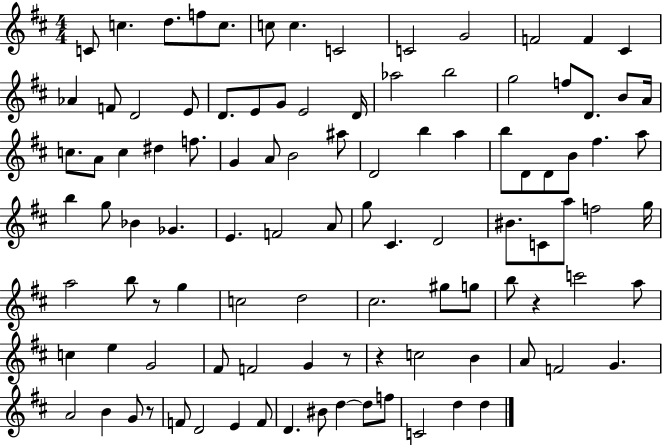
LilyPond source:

{
  \clef treble
  \numericTimeSignature
  \time 4/4
  \key d \major
  c'8 c''4. d''8. f''8 c''8. | c''8 c''4. c'2 | c'2 g'2 | f'2 f'4 cis'4 | \break aes'4 f'8 d'2 e'8 | d'8. e'8 g'8 e'2 d'16 | aes''2 b''2 | g''2 f''8 d'8. b'8 a'16 | \break c''8. a'8 c''4 dis''4 f''8. | g'4 a'8 b'2 ais''8 | d'2 b''4 a''4 | b''8 d'8 d'8 b'8 fis''4. a''8 | \break b''4 g''8 bes'4 ges'4. | e'4. f'2 a'8 | g''8 cis'4. d'2 | bis'8. c'8 a''8 f''2 g''16 | \break a''2 b''8 r8 g''4 | c''2 d''2 | cis''2. gis''8 g''8 | b''8 r4 c'''2 a''8 | \break c''4 e''4 g'2 | fis'8 f'2 g'4 r8 | r4 c''2 b'4 | a'8 f'2 g'4. | \break a'2 b'4 g'8 r8 | f'8 d'2 e'4 f'8 | d'4. bis'8 d''4~ d''8 f''8 | c'2 d''4 d''4 | \break \bar "|."
}